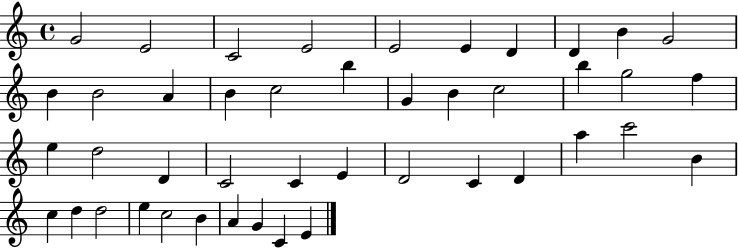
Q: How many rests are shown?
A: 0